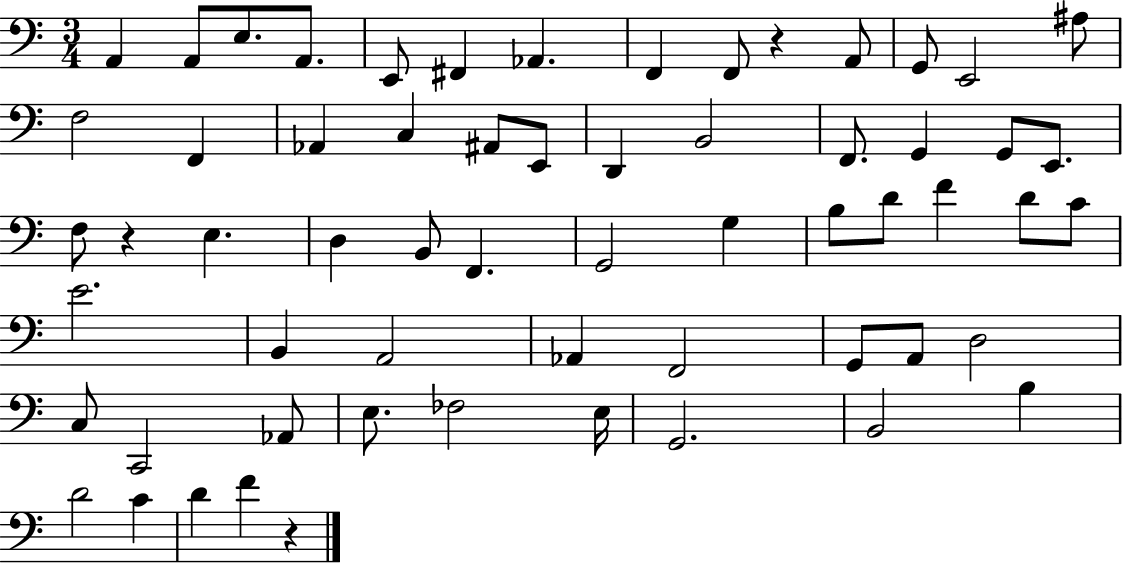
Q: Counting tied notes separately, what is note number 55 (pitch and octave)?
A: D4